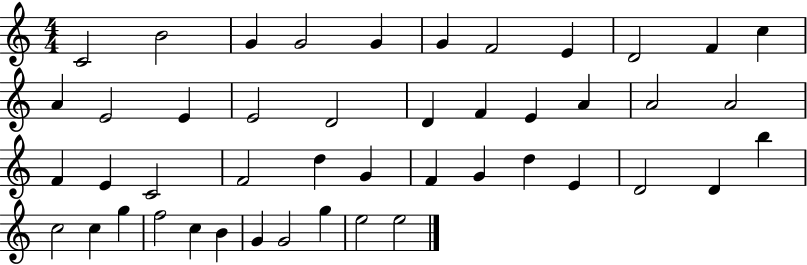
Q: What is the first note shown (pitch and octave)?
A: C4